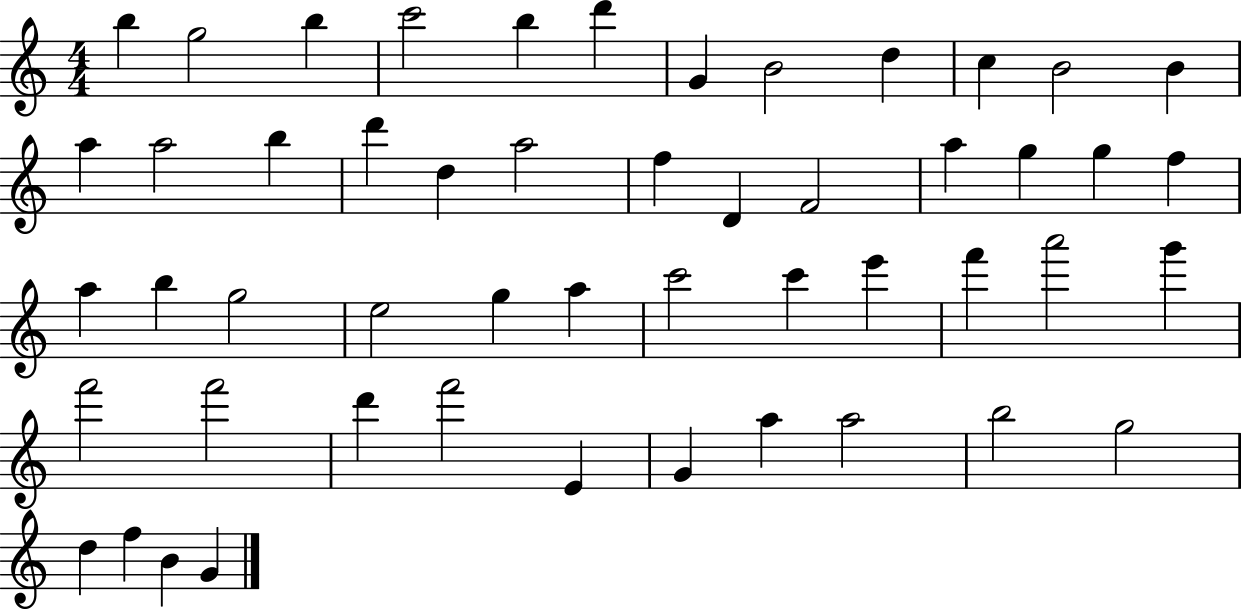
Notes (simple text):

B5/q G5/h B5/q C6/h B5/q D6/q G4/q B4/h D5/q C5/q B4/h B4/q A5/q A5/h B5/q D6/q D5/q A5/h F5/q D4/q F4/h A5/q G5/q G5/q F5/q A5/q B5/q G5/h E5/h G5/q A5/q C6/h C6/q E6/q F6/q A6/h G6/q F6/h F6/h D6/q F6/h E4/q G4/q A5/q A5/h B5/h G5/h D5/q F5/q B4/q G4/q